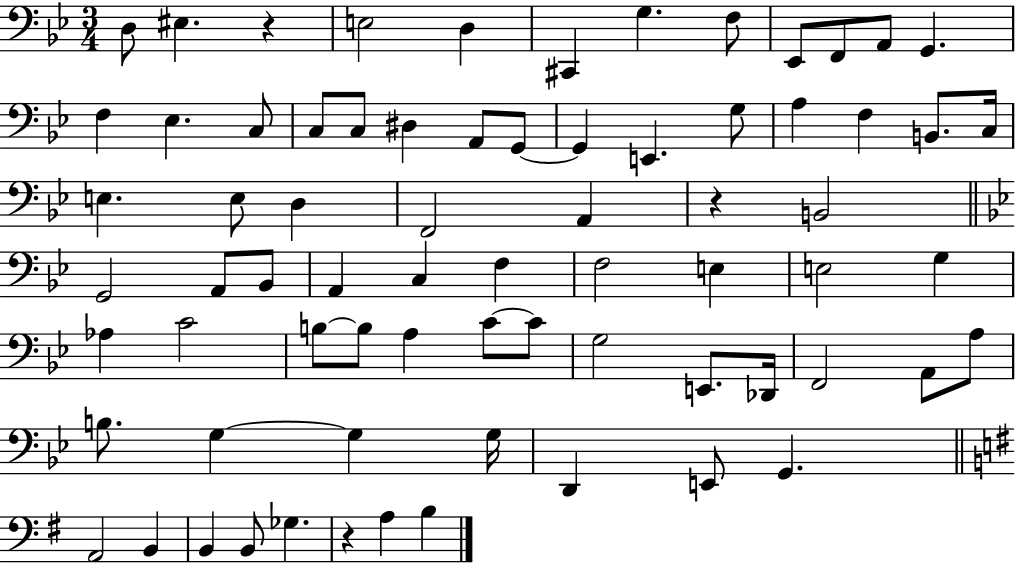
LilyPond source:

{
  \clef bass
  \numericTimeSignature
  \time 3/4
  \key bes \major
  d8 eis4. r4 | e2 d4 | cis,4 g4. f8 | ees,8 f,8 a,8 g,4. | \break f4 ees4. c8 | c8 c8 dis4 a,8 g,8~ | g,4 e,4. g8 | a4 f4 b,8. c16 | \break e4. e8 d4 | f,2 a,4 | r4 b,2 | \bar "||" \break \key bes \major g,2 a,8 bes,8 | a,4 c4 f4 | f2 e4 | e2 g4 | \break aes4 c'2 | b8~ b8 a4 c'8~ c'8 | g2 e,8. des,16 | f,2 a,8 a8 | \break b8. g4~ g4 g16 | d,4 e,8 g,4. | \bar "||" \break \key g \major a,2 b,4 | b,4 b,8 ges4. | r4 a4 b4 | \bar "|."
}